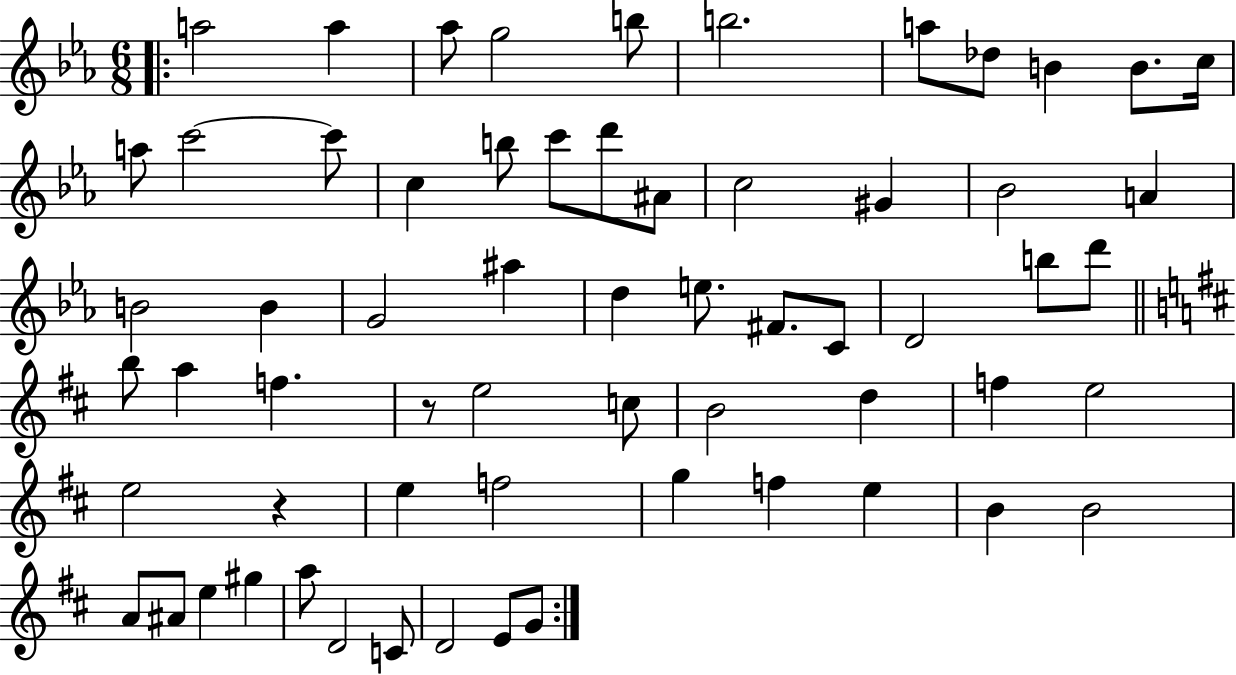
X:1
T:
M:6/8
L:1/8
K:Eb
|: =a4 =a2 | a g4 =b | =b6 | =a _d =B2 =B3/2 c/2 |
=a c'4- c' | c2 =b c' d' ^A | c4 ^G2 | B4 =A2 |
=B4 =B2 | G4 ^a2 | d2 =e3/2 ^F3/2 C | D4 =b d' ||
K:Bm
b a2 =f3 | z e4 =c | B4 d2 | =f2 e4 |
e4 z2 | e2 =f4 | g2 =f2 e2 | B2 B4 |
A ^A e2 ^g2 | a D4 =C | D4 E G :|